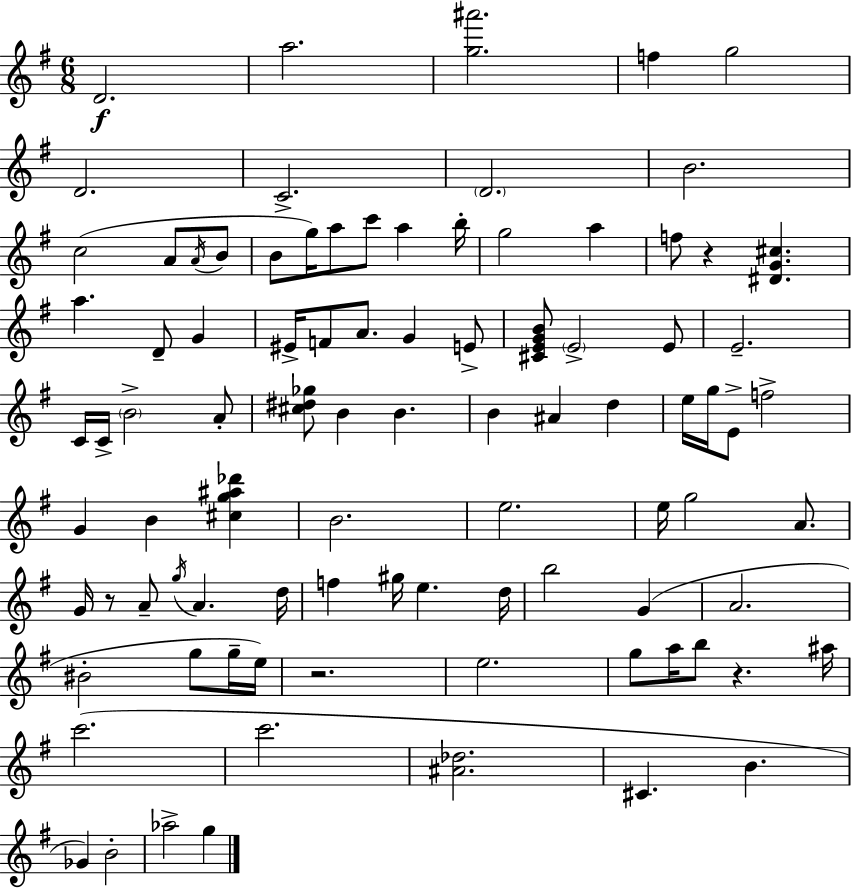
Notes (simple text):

D4/h. A5/h. [G5,A#6]/h. F5/q G5/h D4/h. C4/h. D4/h. B4/h. C5/h A4/e {A4/s} B4/e B4/e G5/s A5/e C6/e A5/q B5/s G5/h A5/q F5/e R/q [D#4,G4,C#5]/q. A5/q. D4/e G4/q E#4/s F4/e A4/e. G4/q E4/e [C#4,E4,G4,B4]/e E4/h E4/e E4/h. C4/s C4/s B4/h A4/e [C#5,D#5,Gb5]/e B4/q B4/q. B4/q A#4/q D5/q E5/s G5/s E4/e F5/h G4/q B4/q [C#5,G5,A#5,Db6]/q B4/h. E5/h. E5/s G5/h A4/e. G4/s R/e A4/e {G5/s} A4/q. D5/s F5/q G#5/s E5/q. D5/s B5/h G4/q A4/h. B#4/h G5/e G5/s E5/s R/h. E5/h. G5/e A5/s B5/e R/q. A#5/s C6/h. C6/h. [A#4,Db5]/h. C#4/q. B4/q. Gb4/q B4/h Ab5/h G5/q